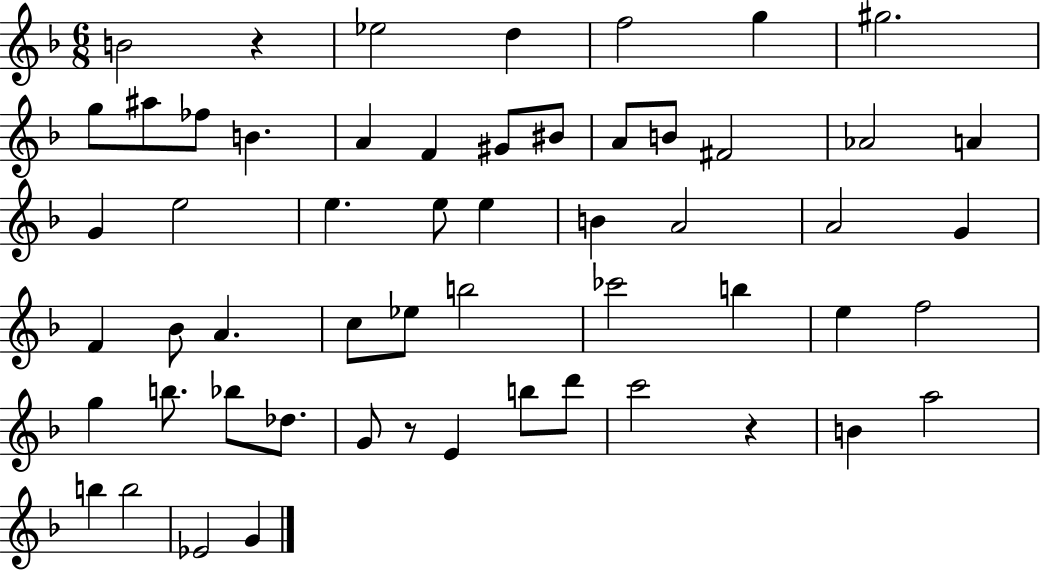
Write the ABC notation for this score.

X:1
T:
M:6/8
L:1/8
K:F
=B4 z2 | _e4 d2 | f4 g2 | ^g6 |
g ^a _f =B3 | A2 F2 ^G ^B | A =B ^F4 | _A4 =A2 |
G2 e4 | e3 e e2 | =B2 A4 | A4 G2 |
F2 B A3 | c _e =b4 | _c'4 =b2 | e2 f4 |
g2 =b3/2 _b _d3/2 | G z E2 =b d' | c'4 z2 | =B2 a4 |
=b2 =b4 | _E4 G2 |]